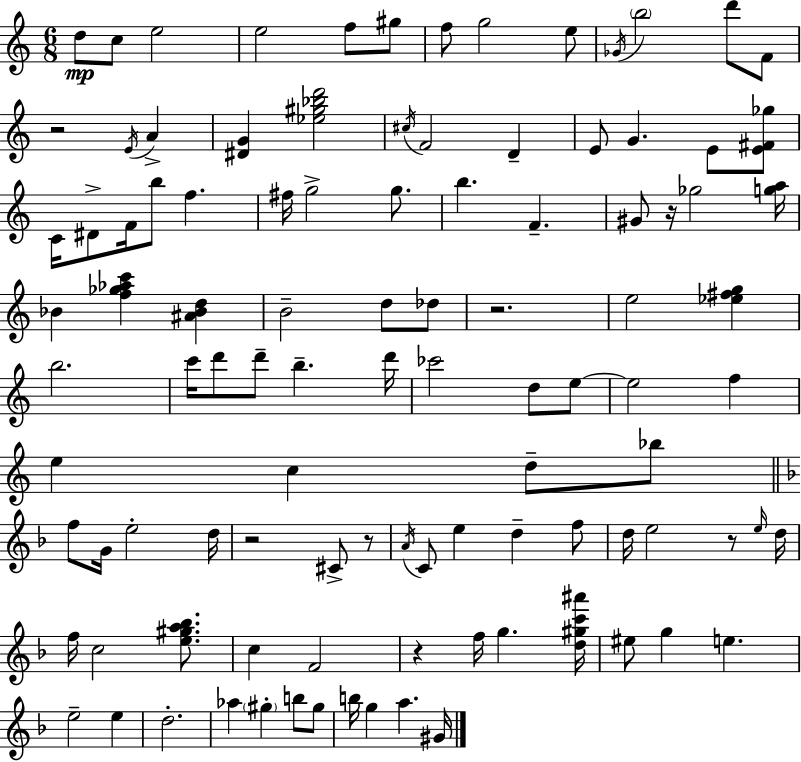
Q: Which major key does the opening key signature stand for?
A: C major